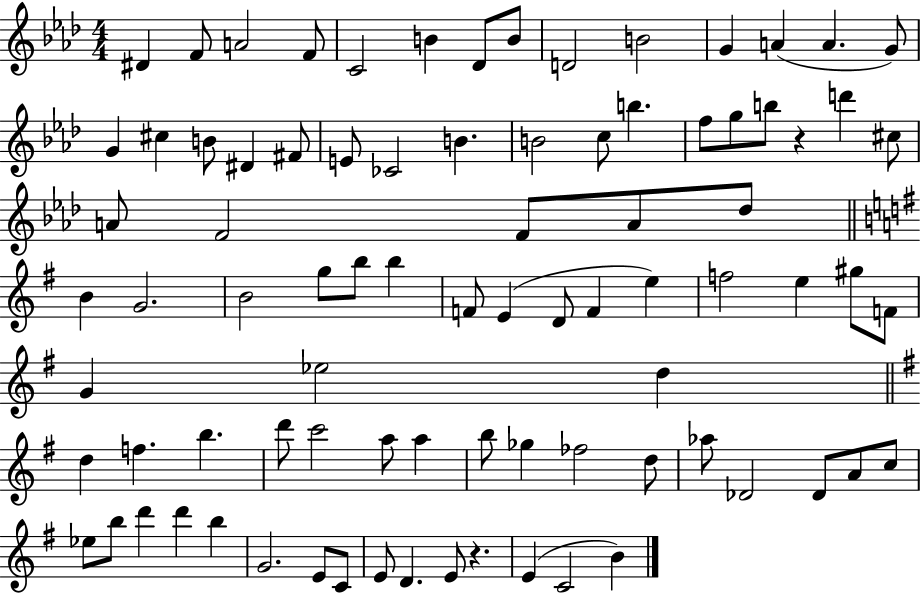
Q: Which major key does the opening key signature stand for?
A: Ab major